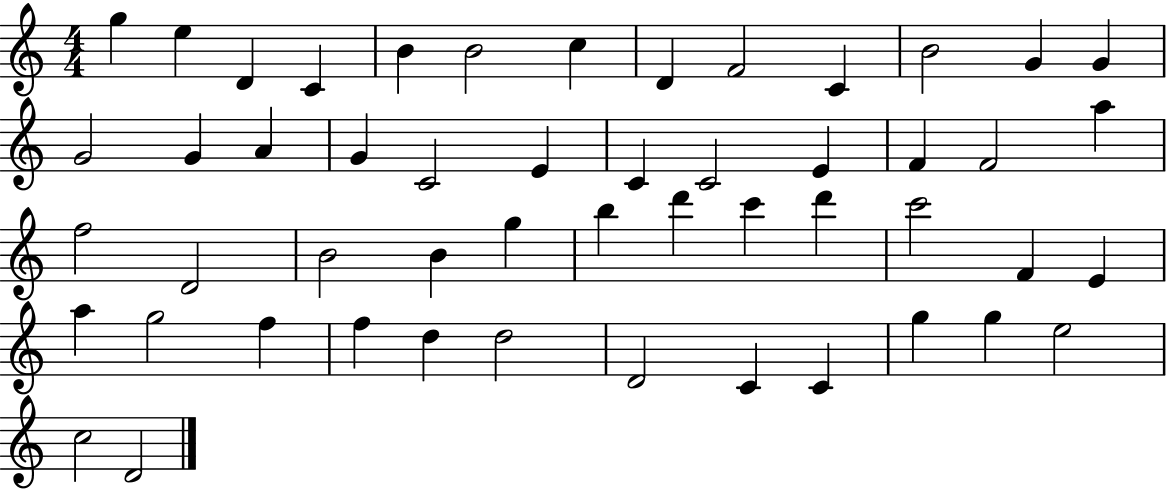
{
  \clef treble
  \numericTimeSignature
  \time 4/4
  \key c \major
  g''4 e''4 d'4 c'4 | b'4 b'2 c''4 | d'4 f'2 c'4 | b'2 g'4 g'4 | \break g'2 g'4 a'4 | g'4 c'2 e'4 | c'4 c'2 e'4 | f'4 f'2 a''4 | \break f''2 d'2 | b'2 b'4 g''4 | b''4 d'''4 c'''4 d'''4 | c'''2 f'4 e'4 | \break a''4 g''2 f''4 | f''4 d''4 d''2 | d'2 c'4 c'4 | g''4 g''4 e''2 | \break c''2 d'2 | \bar "|."
}